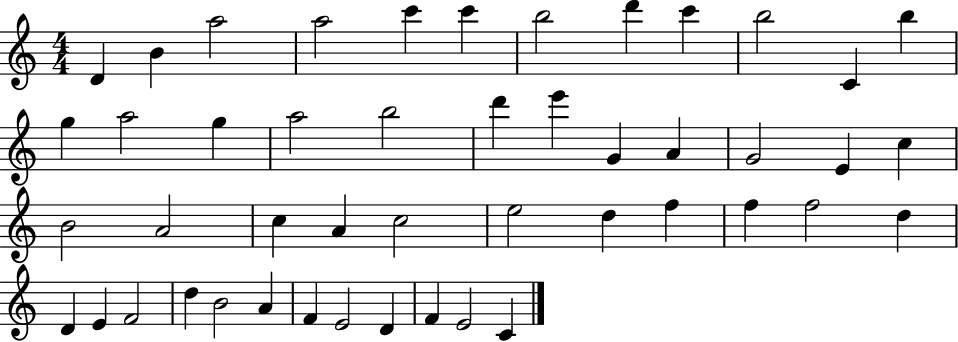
{
  \clef treble
  \numericTimeSignature
  \time 4/4
  \key c \major
  d'4 b'4 a''2 | a''2 c'''4 c'''4 | b''2 d'''4 c'''4 | b''2 c'4 b''4 | \break g''4 a''2 g''4 | a''2 b''2 | d'''4 e'''4 g'4 a'4 | g'2 e'4 c''4 | \break b'2 a'2 | c''4 a'4 c''2 | e''2 d''4 f''4 | f''4 f''2 d''4 | \break d'4 e'4 f'2 | d''4 b'2 a'4 | f'4 e'2 d'4 | f'4 e'2 c'4 | \break \bar "|."
}